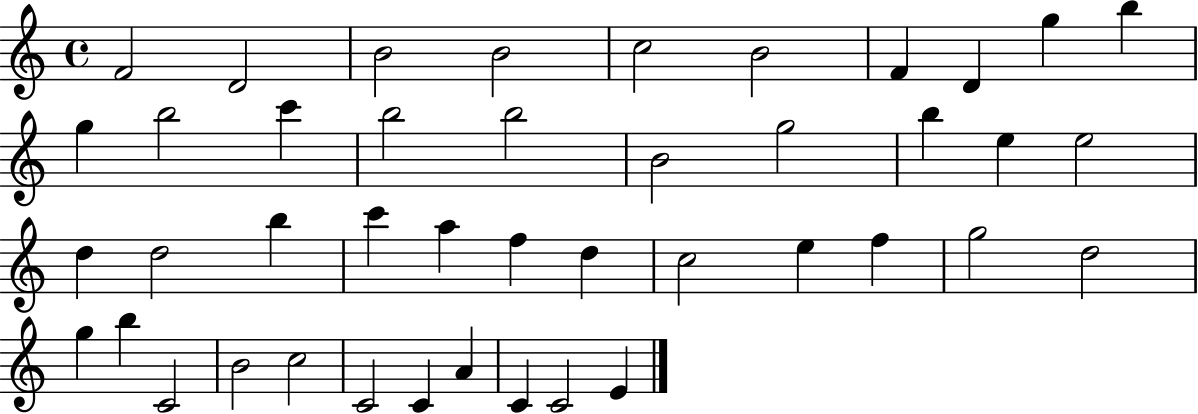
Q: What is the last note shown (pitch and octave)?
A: E4